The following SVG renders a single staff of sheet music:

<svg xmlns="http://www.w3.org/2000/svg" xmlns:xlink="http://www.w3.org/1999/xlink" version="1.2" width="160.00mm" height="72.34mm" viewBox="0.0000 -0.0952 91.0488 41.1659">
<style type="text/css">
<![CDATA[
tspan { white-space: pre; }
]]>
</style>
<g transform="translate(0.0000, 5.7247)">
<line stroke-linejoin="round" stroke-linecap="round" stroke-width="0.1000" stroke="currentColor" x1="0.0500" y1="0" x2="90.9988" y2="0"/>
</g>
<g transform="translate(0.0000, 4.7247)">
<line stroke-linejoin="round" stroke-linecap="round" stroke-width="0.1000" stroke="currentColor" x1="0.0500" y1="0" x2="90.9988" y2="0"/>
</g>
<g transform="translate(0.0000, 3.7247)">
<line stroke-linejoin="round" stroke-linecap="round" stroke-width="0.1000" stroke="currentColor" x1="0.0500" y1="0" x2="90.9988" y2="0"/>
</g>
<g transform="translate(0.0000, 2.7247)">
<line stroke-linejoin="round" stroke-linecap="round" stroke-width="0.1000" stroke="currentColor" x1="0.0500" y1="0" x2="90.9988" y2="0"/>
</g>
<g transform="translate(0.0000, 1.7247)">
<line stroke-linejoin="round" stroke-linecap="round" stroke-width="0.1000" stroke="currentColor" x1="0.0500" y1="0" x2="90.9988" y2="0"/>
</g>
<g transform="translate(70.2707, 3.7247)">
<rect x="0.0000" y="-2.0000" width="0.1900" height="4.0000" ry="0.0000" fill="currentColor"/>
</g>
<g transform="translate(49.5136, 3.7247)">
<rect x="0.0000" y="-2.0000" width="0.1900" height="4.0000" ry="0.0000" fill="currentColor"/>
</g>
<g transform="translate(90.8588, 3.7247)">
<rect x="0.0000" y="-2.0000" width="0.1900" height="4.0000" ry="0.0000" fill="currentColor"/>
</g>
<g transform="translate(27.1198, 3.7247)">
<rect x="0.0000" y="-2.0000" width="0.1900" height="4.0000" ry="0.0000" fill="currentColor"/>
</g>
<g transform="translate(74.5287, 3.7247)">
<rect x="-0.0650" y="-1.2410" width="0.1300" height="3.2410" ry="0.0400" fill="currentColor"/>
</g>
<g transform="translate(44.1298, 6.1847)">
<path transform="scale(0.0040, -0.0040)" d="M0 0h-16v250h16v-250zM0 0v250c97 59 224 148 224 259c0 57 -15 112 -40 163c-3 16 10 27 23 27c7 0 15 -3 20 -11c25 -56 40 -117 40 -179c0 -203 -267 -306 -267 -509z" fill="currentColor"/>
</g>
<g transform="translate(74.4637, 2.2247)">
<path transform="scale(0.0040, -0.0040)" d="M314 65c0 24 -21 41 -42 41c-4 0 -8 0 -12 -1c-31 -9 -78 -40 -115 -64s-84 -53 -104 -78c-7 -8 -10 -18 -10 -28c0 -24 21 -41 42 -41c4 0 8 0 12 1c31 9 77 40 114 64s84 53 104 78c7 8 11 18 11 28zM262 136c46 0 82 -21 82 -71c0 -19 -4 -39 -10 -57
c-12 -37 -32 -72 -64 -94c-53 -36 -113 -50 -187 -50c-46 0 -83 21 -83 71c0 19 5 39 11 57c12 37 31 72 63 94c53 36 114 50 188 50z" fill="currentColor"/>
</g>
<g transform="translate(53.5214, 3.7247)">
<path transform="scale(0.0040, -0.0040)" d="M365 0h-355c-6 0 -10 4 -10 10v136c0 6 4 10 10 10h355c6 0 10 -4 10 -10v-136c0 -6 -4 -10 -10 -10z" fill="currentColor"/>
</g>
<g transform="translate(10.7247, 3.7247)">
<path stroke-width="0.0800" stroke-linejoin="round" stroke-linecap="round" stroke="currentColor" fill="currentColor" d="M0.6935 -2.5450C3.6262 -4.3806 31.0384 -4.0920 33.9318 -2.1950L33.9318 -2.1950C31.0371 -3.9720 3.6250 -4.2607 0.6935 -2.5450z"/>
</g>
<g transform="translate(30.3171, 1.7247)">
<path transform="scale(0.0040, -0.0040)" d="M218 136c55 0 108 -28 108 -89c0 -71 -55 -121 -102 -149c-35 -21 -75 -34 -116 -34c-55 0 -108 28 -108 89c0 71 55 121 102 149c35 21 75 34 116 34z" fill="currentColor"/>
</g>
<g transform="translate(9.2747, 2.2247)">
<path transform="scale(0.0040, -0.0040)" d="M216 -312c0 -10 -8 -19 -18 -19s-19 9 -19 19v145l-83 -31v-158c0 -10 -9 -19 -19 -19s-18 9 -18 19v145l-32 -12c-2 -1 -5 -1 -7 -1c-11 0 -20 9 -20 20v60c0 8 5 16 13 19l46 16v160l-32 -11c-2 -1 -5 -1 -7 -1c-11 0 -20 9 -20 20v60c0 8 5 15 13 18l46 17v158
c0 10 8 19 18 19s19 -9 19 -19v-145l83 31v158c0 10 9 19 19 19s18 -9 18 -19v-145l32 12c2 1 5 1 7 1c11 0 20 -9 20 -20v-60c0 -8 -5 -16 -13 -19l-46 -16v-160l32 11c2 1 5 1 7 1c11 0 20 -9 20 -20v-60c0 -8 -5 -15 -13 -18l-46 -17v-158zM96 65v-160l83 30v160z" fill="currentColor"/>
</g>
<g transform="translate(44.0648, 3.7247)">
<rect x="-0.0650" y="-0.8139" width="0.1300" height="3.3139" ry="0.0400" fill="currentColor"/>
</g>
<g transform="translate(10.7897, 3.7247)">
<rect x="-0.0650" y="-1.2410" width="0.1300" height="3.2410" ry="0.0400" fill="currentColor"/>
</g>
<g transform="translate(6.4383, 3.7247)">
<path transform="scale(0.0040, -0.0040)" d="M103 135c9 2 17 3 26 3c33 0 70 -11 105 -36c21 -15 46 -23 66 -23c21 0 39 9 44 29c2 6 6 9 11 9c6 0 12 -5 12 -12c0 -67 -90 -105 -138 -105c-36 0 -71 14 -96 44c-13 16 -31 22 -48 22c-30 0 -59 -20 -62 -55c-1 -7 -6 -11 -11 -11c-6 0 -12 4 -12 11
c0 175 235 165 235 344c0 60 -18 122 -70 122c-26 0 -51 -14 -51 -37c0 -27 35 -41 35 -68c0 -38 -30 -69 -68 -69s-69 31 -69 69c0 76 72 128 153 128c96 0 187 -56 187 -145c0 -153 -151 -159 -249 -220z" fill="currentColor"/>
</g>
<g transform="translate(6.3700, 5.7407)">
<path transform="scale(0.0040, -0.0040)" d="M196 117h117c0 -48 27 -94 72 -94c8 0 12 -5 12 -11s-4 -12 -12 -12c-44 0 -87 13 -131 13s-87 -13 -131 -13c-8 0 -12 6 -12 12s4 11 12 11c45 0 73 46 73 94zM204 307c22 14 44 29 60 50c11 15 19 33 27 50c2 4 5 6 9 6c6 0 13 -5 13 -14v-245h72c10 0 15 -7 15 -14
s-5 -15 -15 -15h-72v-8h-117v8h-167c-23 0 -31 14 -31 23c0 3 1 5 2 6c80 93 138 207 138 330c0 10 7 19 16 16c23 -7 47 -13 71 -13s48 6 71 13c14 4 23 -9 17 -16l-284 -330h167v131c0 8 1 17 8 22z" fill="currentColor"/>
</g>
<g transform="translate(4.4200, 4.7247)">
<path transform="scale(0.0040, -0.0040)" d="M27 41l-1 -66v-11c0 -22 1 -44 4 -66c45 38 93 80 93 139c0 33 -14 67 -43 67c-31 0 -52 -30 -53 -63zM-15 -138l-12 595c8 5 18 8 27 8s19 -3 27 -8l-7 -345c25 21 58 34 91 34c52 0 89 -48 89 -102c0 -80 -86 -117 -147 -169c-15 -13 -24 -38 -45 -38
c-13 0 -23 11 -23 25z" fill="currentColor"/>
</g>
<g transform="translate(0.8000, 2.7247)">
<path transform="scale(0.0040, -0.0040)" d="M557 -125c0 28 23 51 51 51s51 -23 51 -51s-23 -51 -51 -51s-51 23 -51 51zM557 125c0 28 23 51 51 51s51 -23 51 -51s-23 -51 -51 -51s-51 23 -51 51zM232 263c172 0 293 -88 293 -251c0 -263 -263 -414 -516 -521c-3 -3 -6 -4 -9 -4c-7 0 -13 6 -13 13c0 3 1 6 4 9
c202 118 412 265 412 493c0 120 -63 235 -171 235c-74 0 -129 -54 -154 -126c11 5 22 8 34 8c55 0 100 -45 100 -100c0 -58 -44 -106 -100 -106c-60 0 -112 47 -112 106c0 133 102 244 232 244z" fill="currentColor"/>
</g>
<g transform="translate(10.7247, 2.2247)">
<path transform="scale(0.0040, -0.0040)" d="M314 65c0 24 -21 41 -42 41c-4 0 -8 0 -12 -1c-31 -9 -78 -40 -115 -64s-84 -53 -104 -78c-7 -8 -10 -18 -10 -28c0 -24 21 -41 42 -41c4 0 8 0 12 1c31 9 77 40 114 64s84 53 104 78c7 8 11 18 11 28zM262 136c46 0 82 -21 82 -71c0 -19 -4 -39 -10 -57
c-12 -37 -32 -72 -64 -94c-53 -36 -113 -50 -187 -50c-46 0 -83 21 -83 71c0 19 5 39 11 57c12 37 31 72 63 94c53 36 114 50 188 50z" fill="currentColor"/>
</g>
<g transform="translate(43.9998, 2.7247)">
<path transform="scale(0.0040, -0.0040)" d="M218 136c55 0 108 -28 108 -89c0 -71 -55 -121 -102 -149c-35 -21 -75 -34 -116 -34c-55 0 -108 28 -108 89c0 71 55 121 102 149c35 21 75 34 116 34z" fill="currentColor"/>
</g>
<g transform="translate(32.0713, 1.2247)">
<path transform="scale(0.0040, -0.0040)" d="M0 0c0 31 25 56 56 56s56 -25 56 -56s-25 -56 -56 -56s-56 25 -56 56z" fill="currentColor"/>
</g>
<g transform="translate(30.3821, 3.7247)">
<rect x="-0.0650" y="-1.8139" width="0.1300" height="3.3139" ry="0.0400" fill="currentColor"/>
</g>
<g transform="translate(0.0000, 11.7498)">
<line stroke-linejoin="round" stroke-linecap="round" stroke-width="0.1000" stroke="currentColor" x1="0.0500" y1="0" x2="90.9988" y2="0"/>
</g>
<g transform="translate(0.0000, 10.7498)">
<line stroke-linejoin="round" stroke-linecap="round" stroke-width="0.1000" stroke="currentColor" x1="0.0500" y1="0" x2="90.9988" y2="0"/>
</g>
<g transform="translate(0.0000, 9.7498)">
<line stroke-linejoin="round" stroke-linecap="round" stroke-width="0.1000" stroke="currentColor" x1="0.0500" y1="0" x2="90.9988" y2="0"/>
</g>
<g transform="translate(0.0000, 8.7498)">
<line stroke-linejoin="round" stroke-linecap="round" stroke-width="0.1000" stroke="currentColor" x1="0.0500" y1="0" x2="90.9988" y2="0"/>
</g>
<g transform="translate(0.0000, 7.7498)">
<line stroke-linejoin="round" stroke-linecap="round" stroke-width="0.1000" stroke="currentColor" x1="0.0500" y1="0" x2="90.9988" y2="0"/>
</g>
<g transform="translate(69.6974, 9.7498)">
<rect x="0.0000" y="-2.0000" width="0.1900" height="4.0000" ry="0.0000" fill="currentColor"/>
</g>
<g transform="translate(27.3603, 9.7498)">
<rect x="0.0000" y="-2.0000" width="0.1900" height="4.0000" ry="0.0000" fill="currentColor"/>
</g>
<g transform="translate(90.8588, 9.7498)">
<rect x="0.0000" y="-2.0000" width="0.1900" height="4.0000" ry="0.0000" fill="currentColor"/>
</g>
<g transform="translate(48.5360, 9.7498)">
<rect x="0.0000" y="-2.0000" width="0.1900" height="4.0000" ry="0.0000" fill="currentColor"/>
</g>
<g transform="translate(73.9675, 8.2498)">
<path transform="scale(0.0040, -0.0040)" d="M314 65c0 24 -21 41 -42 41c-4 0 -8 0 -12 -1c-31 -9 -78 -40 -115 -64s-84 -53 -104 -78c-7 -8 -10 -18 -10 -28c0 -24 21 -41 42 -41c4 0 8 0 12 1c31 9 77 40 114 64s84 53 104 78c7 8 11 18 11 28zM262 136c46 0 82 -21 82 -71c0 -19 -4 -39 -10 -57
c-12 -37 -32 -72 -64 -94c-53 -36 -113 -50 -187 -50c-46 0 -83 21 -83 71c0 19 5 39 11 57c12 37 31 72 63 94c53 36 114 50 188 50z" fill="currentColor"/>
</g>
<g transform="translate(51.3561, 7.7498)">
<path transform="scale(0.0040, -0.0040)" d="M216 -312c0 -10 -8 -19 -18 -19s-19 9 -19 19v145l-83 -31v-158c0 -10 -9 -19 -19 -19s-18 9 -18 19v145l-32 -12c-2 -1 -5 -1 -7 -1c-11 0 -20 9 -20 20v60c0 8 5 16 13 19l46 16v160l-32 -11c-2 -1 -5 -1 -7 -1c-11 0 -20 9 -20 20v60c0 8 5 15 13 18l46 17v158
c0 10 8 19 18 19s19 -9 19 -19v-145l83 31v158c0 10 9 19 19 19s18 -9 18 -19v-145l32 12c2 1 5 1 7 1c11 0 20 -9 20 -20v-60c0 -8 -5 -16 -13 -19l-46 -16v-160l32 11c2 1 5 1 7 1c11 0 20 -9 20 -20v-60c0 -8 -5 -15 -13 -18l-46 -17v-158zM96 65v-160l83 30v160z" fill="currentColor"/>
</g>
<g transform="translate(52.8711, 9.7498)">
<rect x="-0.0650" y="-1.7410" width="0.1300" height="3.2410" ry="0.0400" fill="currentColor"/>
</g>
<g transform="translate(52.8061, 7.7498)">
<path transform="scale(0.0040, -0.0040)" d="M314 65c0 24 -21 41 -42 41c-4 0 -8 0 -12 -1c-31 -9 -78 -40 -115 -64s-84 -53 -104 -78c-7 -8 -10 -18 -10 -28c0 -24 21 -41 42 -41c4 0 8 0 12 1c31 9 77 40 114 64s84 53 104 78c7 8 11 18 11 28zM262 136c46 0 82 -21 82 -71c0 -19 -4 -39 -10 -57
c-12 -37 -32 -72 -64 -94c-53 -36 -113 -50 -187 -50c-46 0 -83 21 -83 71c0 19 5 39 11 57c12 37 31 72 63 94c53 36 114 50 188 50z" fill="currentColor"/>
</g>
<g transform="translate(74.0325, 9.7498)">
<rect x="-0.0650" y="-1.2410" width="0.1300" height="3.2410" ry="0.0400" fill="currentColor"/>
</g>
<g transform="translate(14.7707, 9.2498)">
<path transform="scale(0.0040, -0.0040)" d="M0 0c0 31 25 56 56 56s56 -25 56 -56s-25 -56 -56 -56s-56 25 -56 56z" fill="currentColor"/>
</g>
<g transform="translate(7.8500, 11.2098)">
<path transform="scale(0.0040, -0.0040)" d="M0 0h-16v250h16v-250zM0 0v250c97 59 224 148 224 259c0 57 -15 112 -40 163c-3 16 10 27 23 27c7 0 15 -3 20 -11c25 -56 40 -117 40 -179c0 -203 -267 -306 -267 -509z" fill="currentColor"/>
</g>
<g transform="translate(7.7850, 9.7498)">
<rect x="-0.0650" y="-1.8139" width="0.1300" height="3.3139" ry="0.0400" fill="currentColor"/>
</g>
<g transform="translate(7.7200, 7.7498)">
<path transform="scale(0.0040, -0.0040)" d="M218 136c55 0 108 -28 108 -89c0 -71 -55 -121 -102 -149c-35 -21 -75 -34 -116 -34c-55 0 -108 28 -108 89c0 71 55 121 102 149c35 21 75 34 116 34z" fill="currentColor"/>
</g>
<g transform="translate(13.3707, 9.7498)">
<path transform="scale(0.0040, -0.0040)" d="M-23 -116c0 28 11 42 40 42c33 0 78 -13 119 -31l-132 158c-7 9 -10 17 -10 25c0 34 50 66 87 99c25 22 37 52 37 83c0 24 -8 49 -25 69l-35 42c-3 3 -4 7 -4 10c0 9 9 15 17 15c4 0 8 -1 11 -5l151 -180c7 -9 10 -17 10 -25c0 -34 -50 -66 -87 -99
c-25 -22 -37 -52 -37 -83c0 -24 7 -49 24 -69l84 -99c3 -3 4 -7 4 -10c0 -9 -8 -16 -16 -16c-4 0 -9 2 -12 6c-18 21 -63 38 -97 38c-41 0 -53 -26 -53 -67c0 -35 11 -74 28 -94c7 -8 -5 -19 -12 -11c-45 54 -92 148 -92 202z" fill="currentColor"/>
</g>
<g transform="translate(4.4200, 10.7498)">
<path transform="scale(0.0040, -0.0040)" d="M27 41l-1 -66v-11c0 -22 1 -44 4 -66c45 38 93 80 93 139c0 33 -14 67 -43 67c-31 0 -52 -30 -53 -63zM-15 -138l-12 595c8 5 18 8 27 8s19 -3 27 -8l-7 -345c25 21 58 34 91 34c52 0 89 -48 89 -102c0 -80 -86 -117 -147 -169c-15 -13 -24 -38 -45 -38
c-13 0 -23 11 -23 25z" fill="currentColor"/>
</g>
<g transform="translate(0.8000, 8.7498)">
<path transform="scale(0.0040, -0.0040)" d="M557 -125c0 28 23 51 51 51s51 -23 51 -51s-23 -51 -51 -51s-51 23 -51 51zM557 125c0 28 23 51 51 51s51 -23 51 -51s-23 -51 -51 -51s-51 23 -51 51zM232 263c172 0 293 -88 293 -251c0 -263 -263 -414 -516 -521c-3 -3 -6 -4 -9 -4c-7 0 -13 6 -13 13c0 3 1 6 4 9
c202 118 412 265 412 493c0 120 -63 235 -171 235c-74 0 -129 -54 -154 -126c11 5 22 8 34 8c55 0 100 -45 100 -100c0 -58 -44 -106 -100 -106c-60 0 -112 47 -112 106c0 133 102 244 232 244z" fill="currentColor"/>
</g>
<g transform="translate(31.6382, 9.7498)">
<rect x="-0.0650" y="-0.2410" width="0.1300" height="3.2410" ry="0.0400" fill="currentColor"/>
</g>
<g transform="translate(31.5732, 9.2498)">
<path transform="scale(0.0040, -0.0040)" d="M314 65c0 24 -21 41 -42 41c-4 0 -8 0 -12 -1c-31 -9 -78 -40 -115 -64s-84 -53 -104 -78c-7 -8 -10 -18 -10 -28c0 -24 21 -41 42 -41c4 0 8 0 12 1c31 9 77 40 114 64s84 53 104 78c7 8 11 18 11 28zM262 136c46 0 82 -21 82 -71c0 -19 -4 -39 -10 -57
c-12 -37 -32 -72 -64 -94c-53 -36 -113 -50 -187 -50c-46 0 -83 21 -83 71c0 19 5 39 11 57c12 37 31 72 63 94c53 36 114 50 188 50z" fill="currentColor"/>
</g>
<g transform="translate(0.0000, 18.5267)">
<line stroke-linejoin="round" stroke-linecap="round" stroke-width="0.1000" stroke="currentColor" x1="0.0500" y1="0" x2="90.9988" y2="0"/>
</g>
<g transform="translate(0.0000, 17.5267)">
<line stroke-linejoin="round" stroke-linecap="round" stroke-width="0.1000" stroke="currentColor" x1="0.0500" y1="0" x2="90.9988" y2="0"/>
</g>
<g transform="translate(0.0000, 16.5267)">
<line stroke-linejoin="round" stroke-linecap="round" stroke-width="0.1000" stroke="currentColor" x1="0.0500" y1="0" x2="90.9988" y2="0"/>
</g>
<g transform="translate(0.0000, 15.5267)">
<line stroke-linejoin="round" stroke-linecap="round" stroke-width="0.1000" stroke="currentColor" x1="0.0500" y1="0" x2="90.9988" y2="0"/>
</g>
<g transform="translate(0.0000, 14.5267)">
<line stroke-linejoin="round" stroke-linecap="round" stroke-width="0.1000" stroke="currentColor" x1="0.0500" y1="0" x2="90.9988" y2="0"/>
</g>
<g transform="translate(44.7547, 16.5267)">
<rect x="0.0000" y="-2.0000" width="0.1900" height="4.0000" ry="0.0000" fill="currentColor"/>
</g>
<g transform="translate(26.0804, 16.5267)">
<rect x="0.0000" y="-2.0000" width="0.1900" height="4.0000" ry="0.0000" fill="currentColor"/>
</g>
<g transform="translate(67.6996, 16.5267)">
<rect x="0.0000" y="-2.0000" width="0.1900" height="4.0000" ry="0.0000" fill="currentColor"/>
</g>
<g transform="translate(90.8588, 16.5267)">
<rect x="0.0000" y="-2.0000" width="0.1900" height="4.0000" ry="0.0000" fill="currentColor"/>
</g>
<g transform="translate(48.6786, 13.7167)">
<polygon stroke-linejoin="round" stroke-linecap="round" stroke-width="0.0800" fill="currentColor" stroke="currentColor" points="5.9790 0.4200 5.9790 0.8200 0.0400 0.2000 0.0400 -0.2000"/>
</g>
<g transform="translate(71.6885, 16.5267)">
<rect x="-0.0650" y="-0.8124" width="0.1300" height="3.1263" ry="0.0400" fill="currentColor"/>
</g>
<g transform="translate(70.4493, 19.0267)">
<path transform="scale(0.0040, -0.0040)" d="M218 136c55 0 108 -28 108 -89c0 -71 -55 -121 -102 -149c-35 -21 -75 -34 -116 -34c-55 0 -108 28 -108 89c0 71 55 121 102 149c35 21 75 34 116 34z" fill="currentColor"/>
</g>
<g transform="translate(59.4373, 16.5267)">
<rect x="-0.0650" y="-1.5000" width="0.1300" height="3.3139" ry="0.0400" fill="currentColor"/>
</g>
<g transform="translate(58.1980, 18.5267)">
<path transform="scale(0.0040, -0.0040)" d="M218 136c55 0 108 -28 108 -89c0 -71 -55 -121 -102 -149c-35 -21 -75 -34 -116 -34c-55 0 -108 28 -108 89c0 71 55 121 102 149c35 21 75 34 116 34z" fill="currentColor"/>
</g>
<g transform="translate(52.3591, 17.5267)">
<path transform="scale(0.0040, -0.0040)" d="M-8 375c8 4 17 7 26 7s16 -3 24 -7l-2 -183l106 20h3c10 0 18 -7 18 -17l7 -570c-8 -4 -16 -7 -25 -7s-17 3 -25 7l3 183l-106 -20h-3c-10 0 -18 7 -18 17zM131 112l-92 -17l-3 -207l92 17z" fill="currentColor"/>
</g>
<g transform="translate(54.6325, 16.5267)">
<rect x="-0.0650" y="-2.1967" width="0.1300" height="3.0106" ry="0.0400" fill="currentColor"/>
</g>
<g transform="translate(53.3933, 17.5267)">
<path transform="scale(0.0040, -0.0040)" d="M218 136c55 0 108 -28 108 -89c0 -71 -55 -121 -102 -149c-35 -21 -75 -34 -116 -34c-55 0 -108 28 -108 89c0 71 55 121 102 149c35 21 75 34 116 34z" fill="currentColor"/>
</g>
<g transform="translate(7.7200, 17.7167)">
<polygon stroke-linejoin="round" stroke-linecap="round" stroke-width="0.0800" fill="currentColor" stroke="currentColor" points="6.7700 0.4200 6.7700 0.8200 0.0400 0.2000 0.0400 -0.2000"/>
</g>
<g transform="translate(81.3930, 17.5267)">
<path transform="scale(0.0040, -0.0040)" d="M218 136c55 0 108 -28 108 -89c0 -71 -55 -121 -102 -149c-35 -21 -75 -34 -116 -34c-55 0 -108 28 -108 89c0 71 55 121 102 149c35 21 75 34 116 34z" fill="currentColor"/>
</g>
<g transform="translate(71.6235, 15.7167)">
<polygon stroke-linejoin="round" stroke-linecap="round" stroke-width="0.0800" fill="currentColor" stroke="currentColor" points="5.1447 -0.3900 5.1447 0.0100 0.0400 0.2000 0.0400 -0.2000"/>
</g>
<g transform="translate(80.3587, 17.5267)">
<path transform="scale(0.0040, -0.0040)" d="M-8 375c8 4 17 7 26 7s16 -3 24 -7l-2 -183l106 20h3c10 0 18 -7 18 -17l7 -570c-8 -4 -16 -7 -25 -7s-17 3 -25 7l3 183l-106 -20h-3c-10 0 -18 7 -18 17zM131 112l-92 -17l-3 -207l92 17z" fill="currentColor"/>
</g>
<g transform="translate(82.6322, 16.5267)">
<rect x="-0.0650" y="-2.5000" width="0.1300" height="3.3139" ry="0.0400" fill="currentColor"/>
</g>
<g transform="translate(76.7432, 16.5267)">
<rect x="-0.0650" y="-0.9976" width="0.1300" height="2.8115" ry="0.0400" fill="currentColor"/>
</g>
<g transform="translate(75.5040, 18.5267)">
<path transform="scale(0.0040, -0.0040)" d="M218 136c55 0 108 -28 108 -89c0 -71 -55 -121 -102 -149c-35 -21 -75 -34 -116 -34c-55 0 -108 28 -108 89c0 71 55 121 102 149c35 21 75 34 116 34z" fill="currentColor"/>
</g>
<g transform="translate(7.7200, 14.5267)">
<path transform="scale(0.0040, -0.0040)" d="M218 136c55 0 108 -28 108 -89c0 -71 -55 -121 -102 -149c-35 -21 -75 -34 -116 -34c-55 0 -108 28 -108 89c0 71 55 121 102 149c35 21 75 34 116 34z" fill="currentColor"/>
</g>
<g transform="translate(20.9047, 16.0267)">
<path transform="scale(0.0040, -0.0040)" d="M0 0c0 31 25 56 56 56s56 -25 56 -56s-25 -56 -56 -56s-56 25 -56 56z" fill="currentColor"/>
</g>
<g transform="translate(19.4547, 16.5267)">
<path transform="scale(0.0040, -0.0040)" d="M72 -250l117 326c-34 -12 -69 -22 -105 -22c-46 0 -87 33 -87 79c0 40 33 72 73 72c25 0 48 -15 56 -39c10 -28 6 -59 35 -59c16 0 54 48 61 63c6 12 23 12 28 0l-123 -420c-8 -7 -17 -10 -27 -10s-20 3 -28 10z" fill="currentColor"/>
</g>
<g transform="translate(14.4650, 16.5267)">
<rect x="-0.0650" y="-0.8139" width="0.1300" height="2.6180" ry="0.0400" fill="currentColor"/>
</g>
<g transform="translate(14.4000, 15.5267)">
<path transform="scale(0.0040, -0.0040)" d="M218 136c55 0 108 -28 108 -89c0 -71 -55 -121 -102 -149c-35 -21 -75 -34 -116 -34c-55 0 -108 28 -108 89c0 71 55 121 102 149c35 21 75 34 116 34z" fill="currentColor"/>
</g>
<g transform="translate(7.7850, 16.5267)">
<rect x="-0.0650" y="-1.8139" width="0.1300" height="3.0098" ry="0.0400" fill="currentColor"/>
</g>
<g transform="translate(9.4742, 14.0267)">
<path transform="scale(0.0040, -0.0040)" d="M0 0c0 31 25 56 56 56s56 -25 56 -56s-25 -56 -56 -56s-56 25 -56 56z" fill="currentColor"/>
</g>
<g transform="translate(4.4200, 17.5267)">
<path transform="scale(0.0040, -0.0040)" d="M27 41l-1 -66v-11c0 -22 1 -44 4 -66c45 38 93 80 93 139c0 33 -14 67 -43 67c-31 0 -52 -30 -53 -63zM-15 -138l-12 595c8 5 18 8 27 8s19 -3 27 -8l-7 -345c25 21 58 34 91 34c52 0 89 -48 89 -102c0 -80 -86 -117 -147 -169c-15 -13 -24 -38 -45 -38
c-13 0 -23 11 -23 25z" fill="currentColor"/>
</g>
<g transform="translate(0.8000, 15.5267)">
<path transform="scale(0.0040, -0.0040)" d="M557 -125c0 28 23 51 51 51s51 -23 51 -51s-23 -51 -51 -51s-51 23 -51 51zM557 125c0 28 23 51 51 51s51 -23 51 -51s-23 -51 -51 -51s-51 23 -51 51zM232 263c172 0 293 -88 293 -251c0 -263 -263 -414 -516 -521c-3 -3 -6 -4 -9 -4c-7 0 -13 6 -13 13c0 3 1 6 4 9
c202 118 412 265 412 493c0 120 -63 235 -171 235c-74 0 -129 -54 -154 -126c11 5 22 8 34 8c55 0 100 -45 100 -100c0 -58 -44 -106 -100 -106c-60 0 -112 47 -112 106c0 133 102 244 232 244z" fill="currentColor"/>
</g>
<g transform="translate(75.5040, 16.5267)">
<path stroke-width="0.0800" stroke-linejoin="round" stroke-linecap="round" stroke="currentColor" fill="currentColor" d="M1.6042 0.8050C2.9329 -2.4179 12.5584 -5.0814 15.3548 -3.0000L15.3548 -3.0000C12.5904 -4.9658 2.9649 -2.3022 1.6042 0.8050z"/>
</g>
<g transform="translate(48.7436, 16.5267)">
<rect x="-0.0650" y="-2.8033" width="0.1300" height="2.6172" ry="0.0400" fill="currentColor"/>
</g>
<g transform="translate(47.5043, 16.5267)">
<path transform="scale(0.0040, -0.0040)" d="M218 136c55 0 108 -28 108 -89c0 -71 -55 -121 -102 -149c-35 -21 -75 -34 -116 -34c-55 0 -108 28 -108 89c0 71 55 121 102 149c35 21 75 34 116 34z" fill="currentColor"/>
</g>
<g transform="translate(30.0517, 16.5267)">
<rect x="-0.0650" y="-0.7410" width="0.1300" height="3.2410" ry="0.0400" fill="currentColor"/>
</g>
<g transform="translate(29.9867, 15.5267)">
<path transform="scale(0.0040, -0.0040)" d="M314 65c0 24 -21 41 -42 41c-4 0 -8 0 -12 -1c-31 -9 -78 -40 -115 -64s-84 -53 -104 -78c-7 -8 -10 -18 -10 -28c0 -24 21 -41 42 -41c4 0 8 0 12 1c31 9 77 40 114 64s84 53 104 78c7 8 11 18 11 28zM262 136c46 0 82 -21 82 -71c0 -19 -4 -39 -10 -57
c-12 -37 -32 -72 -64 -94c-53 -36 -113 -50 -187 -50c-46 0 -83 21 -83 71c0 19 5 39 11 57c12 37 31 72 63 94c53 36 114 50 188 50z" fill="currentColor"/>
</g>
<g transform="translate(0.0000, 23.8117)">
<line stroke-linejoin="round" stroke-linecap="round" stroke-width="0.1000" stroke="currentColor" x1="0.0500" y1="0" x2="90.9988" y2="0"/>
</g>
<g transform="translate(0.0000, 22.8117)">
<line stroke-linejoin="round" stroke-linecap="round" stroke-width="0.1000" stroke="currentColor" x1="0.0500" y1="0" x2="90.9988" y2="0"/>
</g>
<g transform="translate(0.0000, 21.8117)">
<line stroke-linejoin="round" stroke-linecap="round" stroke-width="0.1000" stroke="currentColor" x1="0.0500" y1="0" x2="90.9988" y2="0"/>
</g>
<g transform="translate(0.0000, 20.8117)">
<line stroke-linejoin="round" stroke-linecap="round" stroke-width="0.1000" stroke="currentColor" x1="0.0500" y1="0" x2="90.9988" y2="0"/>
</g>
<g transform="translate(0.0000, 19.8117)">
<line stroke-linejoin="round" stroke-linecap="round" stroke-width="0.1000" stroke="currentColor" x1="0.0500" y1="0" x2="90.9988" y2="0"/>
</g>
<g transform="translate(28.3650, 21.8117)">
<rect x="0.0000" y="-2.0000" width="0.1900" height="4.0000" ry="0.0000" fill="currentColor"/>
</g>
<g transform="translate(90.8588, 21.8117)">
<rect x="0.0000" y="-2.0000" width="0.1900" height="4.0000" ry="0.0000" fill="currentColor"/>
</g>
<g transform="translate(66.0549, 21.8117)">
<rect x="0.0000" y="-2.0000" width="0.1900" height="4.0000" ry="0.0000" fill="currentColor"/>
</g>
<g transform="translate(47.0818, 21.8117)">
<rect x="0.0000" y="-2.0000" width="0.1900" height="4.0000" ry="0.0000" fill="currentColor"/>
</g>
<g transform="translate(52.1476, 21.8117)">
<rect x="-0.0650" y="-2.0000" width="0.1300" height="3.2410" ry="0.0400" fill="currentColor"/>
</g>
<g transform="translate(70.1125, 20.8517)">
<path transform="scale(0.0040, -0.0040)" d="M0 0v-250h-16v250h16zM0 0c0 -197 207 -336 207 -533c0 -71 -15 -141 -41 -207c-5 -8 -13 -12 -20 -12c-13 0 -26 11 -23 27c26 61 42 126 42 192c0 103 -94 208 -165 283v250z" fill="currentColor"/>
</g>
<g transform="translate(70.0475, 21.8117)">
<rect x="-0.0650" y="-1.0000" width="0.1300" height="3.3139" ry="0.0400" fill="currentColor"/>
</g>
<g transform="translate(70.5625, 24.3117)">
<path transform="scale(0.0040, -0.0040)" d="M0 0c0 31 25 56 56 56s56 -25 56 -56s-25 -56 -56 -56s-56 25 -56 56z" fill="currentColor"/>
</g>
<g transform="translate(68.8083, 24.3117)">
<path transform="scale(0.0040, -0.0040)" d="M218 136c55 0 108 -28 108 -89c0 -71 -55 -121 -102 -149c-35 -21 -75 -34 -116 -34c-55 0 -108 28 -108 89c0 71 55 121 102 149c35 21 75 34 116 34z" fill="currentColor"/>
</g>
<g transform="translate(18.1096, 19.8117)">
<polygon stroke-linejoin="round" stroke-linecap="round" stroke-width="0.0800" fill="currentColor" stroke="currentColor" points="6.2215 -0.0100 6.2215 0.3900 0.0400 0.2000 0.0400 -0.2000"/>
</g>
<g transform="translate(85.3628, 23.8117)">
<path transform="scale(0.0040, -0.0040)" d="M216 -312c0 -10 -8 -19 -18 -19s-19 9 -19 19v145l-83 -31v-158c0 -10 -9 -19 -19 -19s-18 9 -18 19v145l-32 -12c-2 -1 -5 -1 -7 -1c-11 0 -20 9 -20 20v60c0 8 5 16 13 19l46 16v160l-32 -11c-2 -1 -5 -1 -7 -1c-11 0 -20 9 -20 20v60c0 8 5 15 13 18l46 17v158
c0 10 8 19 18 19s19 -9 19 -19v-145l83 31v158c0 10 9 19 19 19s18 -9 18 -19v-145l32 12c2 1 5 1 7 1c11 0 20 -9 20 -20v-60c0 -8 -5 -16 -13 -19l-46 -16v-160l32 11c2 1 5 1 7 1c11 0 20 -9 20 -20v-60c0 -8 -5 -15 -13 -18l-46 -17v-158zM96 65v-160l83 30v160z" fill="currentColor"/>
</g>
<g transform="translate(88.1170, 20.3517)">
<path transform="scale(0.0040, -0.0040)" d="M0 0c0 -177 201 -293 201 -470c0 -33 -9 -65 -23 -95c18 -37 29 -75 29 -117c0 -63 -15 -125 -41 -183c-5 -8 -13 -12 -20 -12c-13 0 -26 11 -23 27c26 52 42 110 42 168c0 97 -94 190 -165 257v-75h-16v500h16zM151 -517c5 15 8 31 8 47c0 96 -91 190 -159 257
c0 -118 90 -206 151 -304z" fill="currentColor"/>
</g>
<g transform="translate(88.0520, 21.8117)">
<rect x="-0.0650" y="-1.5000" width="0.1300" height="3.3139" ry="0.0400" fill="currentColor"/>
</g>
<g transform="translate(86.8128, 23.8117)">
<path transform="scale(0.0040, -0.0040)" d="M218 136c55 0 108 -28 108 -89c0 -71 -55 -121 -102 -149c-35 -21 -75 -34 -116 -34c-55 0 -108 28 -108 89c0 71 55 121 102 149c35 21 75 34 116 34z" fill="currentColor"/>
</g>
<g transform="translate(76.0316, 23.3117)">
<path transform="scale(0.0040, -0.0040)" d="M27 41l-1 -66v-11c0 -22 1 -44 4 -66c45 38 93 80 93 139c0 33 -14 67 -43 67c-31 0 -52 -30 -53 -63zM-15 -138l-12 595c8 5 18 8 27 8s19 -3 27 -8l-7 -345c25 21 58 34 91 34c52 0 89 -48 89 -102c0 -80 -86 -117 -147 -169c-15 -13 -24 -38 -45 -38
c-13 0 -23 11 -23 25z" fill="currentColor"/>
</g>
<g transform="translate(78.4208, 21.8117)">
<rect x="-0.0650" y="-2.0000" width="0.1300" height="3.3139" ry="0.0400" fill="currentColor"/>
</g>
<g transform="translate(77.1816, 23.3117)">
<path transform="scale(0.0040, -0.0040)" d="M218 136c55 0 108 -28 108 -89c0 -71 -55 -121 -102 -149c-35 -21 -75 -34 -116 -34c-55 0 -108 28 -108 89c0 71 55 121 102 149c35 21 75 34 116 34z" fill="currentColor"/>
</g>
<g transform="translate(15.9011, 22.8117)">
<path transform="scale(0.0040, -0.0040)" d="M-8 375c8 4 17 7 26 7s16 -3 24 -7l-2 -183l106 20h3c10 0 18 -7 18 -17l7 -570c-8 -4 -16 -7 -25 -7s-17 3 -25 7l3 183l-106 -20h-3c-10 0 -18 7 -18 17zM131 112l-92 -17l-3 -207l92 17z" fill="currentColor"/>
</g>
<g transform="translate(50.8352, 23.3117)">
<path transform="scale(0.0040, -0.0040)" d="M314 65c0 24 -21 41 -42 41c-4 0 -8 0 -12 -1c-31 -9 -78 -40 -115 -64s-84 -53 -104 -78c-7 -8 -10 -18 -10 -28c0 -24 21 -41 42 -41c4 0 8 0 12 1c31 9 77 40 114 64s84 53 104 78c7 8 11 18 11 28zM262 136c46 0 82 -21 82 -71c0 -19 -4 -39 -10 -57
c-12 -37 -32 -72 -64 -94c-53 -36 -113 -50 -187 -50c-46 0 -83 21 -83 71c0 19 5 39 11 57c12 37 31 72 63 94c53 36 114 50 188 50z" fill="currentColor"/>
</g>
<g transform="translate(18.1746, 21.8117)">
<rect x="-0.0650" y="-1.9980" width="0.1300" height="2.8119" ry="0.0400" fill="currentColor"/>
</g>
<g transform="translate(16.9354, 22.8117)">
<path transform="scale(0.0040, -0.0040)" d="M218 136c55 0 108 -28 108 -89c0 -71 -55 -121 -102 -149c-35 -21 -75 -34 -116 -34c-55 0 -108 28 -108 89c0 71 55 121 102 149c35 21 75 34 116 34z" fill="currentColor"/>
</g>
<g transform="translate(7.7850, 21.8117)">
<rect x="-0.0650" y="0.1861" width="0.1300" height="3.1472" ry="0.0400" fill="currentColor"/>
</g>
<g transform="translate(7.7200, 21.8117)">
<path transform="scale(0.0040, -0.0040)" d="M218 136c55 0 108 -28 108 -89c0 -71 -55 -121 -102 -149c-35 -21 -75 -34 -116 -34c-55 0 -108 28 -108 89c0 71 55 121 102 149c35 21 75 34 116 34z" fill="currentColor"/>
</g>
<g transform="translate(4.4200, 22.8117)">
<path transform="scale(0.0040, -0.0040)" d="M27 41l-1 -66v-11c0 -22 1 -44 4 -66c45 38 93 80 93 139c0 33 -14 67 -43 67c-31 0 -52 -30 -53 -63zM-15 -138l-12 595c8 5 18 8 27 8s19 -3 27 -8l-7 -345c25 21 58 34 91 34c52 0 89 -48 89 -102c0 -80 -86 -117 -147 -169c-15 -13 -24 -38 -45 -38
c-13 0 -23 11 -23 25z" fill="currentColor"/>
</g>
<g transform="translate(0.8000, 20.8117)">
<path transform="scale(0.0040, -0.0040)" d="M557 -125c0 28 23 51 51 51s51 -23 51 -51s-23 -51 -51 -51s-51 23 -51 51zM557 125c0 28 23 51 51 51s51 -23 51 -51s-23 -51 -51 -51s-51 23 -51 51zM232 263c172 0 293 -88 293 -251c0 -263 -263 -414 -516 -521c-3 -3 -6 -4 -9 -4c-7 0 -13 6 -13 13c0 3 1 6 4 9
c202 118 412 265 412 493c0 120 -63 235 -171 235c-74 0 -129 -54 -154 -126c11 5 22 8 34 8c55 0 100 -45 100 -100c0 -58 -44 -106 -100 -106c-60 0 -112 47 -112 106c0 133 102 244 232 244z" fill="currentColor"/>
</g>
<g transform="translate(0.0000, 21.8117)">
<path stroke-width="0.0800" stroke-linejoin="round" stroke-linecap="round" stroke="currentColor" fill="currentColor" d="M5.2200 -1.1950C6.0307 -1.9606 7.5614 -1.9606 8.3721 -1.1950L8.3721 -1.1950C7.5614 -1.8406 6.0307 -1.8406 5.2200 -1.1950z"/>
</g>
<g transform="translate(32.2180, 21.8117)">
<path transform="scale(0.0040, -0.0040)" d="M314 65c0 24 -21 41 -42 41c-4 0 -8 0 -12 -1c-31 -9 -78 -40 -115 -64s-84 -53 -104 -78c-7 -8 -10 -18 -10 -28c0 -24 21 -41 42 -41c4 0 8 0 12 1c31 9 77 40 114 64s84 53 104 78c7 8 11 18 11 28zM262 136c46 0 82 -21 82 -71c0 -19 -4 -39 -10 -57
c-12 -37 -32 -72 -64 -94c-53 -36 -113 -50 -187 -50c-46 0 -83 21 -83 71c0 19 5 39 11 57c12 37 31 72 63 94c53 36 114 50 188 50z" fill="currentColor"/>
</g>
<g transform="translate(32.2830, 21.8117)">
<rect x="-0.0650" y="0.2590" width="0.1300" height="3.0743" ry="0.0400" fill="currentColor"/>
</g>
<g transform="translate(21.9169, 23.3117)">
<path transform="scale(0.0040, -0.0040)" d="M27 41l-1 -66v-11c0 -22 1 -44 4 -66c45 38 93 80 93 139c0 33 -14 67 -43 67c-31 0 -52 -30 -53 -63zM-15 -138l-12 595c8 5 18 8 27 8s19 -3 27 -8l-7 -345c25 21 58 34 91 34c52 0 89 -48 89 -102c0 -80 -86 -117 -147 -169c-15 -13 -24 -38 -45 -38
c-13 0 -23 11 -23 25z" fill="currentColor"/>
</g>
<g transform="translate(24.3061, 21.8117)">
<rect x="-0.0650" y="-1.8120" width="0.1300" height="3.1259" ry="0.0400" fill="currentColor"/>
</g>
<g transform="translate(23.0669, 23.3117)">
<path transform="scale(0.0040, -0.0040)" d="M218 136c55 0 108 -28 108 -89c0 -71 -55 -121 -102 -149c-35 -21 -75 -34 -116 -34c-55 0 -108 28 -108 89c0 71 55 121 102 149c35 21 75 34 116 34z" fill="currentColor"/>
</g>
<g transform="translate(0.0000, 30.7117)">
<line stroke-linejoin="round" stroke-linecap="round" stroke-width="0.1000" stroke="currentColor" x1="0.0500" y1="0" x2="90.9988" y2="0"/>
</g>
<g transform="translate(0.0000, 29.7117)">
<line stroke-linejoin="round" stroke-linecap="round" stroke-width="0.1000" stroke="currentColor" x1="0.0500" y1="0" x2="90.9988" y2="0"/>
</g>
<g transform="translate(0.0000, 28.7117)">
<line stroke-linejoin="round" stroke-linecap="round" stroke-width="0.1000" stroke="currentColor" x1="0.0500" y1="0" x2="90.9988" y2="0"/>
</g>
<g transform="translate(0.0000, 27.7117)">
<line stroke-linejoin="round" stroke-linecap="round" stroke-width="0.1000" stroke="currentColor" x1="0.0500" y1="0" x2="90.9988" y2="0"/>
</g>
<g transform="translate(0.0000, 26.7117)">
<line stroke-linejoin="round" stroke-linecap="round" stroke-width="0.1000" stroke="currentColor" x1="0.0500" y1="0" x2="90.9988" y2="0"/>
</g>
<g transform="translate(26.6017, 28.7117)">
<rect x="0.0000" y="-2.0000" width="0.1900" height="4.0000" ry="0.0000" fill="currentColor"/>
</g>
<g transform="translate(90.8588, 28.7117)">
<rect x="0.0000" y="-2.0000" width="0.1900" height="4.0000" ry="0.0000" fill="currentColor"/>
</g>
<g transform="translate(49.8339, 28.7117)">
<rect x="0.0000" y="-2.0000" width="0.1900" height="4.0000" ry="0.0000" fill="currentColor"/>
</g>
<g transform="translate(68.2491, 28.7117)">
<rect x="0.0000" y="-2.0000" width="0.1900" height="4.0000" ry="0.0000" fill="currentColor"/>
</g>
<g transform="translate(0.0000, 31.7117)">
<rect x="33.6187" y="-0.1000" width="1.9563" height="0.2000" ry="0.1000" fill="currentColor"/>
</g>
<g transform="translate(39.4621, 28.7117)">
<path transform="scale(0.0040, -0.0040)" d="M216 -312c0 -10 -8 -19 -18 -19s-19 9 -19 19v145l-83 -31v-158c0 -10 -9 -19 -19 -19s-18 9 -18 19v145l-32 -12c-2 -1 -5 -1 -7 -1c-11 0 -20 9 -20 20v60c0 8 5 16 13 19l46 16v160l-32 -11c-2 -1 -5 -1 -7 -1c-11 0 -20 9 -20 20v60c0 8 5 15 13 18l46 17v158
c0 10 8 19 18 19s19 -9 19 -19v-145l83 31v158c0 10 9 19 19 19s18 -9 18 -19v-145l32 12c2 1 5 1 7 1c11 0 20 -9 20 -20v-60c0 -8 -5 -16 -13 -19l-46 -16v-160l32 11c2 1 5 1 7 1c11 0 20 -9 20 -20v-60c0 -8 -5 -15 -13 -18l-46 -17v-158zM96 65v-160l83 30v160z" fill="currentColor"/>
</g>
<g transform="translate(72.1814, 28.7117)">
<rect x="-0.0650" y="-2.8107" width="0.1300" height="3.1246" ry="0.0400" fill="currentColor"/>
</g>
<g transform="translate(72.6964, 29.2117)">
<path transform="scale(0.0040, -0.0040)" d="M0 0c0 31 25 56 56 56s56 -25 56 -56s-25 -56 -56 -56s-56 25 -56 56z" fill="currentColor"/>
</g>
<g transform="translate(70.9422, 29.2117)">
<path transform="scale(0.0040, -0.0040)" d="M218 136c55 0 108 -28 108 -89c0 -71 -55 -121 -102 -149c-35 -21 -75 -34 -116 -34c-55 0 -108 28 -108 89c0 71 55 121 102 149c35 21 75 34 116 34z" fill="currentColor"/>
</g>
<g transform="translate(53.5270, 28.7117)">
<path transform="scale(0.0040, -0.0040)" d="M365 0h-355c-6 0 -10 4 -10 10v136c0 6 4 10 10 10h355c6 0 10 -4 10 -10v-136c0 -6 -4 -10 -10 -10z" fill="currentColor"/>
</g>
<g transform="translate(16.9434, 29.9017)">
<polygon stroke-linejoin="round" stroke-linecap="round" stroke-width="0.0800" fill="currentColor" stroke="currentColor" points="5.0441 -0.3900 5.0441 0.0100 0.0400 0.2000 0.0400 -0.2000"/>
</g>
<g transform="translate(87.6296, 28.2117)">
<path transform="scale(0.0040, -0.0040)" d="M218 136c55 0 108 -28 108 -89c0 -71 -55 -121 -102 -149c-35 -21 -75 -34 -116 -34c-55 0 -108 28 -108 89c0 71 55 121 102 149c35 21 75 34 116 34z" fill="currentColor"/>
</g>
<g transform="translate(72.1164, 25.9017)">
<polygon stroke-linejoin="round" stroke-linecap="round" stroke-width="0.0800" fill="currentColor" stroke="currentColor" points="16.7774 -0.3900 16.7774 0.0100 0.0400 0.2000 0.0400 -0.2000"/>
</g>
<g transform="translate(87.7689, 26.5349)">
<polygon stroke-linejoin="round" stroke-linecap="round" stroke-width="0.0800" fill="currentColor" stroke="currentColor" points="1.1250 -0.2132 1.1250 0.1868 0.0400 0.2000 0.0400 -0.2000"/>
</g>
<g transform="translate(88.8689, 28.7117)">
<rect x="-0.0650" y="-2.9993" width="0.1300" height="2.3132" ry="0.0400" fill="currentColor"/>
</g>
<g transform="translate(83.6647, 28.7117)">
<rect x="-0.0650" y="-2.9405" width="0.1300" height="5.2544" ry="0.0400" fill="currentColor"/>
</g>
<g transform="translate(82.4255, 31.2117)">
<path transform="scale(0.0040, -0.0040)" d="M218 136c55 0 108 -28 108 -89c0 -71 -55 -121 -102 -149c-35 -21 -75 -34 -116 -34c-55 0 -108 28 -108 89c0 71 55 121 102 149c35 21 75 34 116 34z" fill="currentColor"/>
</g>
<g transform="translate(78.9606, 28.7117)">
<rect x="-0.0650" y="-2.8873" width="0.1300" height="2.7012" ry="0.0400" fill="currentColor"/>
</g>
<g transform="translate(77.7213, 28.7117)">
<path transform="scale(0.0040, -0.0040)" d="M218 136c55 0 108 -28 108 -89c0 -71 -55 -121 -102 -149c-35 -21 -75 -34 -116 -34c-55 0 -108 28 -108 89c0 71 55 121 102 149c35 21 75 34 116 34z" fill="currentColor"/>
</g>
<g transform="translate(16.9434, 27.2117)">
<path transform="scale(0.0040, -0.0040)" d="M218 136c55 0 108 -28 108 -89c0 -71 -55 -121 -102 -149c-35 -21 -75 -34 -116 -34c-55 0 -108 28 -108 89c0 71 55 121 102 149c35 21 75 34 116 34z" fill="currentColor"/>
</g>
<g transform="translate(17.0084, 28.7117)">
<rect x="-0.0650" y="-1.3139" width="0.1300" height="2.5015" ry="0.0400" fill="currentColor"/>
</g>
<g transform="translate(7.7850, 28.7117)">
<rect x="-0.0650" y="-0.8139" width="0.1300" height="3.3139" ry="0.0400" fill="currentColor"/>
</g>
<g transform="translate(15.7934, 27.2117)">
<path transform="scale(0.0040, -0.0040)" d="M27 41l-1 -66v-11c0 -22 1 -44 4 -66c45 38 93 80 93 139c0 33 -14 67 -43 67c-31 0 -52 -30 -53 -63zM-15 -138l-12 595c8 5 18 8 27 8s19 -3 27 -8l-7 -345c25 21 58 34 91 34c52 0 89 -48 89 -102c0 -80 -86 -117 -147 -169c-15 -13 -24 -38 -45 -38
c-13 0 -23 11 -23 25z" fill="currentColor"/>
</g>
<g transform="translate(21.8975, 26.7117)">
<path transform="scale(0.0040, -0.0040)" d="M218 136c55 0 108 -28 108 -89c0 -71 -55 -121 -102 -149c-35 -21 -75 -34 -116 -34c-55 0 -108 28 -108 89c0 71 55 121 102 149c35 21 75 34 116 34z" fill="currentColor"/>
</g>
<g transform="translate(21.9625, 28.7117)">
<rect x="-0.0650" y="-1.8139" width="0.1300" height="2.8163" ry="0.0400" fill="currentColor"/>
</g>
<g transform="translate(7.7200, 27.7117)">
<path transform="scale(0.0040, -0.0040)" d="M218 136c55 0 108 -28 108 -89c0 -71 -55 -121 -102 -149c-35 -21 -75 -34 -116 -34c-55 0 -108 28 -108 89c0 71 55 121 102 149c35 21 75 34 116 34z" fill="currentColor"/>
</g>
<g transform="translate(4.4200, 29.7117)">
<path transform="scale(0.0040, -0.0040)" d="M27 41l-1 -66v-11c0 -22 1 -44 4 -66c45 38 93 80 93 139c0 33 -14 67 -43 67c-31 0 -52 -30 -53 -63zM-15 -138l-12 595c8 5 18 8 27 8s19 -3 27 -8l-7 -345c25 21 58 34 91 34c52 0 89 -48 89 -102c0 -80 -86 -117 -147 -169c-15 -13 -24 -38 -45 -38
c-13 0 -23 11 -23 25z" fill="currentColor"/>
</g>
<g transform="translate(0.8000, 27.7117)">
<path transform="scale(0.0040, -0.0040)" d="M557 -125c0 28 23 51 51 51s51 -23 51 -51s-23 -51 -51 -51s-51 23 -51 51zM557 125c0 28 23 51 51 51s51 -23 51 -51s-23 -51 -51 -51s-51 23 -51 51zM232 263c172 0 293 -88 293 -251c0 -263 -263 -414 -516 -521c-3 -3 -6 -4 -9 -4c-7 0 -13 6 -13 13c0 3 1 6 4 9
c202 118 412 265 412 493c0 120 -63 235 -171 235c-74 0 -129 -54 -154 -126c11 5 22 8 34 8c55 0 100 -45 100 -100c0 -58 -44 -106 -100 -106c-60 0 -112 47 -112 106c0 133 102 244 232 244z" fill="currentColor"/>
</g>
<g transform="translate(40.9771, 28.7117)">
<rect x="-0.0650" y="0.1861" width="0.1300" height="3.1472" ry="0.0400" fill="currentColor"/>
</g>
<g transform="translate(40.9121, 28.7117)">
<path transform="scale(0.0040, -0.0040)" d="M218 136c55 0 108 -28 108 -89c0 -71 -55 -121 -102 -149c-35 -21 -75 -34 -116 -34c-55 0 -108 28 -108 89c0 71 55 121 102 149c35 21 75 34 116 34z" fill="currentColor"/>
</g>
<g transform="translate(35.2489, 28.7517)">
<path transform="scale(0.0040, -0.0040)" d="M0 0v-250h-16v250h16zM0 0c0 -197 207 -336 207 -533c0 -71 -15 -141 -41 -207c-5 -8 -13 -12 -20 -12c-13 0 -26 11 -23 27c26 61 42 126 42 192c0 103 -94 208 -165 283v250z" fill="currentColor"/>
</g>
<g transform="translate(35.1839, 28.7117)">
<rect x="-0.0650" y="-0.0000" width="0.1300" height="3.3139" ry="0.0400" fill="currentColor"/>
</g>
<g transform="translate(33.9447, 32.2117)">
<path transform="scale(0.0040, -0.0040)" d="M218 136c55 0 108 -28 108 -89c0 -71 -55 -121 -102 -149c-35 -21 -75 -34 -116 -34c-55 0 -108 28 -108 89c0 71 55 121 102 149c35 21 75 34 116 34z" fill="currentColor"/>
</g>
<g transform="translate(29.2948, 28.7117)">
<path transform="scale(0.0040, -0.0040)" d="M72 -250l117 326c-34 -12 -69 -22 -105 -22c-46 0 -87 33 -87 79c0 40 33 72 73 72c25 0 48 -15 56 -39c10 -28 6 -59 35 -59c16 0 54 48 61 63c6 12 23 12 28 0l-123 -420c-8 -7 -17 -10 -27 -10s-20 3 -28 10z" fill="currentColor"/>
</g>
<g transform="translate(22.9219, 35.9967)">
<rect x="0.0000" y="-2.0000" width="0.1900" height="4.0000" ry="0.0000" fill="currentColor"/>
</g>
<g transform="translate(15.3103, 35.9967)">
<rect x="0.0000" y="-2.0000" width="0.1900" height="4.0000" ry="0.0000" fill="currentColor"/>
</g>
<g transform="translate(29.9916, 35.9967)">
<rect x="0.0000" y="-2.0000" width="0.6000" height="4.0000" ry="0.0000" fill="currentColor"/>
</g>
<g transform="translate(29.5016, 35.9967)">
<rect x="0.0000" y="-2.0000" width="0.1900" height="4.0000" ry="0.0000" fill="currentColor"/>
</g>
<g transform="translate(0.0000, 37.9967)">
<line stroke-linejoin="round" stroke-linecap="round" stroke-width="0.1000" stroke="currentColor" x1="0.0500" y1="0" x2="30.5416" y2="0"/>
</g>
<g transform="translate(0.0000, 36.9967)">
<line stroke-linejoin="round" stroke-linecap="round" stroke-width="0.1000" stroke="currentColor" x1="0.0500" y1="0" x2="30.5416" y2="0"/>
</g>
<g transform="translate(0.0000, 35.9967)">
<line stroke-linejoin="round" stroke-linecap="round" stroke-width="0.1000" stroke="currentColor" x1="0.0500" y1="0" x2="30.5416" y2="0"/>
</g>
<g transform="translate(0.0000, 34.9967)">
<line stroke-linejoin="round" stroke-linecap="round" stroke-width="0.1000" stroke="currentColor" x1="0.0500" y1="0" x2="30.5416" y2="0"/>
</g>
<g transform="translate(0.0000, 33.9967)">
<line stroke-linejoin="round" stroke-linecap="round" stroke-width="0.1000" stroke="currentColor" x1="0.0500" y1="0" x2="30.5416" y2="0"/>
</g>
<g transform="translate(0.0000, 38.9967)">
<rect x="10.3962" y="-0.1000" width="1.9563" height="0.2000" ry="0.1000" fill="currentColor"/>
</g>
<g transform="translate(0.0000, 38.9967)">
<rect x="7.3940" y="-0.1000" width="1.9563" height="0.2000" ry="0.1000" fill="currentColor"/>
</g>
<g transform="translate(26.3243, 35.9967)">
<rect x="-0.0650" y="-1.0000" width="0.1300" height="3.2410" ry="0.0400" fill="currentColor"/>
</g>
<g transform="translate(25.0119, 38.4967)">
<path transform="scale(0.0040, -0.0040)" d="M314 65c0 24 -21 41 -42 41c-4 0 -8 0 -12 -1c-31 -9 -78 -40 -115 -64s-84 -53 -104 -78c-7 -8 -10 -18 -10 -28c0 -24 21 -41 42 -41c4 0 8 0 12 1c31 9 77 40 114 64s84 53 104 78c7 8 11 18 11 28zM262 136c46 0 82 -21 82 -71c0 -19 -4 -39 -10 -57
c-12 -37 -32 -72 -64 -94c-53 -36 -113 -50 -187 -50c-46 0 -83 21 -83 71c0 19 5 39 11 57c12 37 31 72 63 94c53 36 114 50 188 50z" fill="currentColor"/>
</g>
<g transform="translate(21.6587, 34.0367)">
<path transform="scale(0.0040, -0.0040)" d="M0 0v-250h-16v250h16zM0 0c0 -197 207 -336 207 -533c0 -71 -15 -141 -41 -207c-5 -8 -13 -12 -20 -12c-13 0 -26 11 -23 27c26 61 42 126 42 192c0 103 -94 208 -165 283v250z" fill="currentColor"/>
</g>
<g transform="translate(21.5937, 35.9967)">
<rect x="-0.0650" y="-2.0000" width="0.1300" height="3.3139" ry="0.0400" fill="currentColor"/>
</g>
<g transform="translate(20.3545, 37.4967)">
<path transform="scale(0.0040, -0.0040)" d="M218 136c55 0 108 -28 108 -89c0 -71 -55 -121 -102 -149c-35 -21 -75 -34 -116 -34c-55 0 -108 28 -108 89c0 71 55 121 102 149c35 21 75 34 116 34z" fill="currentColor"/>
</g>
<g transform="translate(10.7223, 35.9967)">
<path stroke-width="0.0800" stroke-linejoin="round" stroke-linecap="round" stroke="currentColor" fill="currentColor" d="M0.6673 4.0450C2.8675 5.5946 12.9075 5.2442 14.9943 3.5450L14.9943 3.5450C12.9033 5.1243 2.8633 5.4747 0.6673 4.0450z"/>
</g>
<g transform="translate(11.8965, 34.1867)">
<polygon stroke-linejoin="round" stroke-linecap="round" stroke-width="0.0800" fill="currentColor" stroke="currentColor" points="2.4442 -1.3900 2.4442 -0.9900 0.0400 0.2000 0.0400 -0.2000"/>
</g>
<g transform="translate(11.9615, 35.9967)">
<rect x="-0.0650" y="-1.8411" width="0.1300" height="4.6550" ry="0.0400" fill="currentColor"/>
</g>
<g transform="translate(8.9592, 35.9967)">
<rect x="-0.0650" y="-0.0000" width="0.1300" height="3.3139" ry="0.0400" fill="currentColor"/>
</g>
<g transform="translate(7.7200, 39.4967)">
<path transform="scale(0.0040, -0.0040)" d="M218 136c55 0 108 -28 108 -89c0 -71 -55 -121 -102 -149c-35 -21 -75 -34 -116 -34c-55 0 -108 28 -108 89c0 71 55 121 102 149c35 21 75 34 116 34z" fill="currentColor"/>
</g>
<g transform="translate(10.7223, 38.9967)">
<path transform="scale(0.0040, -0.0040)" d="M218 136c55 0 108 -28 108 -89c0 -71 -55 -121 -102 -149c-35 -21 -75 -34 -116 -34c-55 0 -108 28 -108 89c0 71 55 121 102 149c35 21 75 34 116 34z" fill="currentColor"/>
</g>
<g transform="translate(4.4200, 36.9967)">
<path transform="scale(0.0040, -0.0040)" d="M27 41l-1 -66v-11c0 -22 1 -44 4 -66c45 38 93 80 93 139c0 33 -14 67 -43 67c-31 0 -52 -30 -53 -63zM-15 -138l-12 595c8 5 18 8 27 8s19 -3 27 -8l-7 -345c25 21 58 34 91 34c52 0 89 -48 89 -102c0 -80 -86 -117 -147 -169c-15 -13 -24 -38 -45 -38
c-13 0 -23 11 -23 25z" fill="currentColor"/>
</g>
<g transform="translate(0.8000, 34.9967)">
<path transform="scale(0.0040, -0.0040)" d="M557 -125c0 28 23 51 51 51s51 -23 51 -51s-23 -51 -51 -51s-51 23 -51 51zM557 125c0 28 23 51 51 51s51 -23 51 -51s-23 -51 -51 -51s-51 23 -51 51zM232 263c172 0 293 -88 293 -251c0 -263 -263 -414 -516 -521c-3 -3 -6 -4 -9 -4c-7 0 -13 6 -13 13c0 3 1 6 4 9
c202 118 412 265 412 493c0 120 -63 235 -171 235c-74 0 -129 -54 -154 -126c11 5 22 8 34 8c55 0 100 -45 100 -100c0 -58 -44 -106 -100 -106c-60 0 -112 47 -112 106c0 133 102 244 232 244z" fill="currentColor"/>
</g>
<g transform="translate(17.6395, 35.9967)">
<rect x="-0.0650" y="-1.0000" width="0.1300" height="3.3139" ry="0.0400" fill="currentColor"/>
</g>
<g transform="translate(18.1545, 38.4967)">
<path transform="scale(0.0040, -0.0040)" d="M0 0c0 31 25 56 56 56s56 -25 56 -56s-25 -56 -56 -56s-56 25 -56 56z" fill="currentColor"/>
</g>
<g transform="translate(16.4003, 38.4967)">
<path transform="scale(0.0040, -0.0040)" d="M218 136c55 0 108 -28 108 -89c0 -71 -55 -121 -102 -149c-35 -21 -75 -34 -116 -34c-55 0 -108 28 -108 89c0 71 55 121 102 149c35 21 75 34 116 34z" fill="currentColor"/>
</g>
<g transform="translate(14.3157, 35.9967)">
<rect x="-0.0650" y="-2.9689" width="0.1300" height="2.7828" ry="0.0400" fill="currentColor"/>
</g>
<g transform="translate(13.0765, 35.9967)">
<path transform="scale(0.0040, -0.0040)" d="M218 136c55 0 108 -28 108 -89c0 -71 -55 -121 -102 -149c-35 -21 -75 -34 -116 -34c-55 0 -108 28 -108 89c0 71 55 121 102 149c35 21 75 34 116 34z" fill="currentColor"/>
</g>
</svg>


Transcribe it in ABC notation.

X:1
T:
M:2/4
L:1/8
K:F clef=bass
(^G,4 | A,3 F,) | z4 | G,4 |
A, z3 | E,4 | ^A,4 | G,4 |
A,3/2 F, z3/2 | F,4 | D, =B,, G,,2 | F,, (G,, =B,,2 |
D,2) =B,, _A,, | D,4 | A,,4 | F,,3/2 _A,,2 ^G,,/2 |
F,2 _G, A, | z D,, ^D,2 | z4 | C,3/2 D, F,, E,/2 |
D,,2 (E,, D, | F,,3 A,, | F,,4) |]